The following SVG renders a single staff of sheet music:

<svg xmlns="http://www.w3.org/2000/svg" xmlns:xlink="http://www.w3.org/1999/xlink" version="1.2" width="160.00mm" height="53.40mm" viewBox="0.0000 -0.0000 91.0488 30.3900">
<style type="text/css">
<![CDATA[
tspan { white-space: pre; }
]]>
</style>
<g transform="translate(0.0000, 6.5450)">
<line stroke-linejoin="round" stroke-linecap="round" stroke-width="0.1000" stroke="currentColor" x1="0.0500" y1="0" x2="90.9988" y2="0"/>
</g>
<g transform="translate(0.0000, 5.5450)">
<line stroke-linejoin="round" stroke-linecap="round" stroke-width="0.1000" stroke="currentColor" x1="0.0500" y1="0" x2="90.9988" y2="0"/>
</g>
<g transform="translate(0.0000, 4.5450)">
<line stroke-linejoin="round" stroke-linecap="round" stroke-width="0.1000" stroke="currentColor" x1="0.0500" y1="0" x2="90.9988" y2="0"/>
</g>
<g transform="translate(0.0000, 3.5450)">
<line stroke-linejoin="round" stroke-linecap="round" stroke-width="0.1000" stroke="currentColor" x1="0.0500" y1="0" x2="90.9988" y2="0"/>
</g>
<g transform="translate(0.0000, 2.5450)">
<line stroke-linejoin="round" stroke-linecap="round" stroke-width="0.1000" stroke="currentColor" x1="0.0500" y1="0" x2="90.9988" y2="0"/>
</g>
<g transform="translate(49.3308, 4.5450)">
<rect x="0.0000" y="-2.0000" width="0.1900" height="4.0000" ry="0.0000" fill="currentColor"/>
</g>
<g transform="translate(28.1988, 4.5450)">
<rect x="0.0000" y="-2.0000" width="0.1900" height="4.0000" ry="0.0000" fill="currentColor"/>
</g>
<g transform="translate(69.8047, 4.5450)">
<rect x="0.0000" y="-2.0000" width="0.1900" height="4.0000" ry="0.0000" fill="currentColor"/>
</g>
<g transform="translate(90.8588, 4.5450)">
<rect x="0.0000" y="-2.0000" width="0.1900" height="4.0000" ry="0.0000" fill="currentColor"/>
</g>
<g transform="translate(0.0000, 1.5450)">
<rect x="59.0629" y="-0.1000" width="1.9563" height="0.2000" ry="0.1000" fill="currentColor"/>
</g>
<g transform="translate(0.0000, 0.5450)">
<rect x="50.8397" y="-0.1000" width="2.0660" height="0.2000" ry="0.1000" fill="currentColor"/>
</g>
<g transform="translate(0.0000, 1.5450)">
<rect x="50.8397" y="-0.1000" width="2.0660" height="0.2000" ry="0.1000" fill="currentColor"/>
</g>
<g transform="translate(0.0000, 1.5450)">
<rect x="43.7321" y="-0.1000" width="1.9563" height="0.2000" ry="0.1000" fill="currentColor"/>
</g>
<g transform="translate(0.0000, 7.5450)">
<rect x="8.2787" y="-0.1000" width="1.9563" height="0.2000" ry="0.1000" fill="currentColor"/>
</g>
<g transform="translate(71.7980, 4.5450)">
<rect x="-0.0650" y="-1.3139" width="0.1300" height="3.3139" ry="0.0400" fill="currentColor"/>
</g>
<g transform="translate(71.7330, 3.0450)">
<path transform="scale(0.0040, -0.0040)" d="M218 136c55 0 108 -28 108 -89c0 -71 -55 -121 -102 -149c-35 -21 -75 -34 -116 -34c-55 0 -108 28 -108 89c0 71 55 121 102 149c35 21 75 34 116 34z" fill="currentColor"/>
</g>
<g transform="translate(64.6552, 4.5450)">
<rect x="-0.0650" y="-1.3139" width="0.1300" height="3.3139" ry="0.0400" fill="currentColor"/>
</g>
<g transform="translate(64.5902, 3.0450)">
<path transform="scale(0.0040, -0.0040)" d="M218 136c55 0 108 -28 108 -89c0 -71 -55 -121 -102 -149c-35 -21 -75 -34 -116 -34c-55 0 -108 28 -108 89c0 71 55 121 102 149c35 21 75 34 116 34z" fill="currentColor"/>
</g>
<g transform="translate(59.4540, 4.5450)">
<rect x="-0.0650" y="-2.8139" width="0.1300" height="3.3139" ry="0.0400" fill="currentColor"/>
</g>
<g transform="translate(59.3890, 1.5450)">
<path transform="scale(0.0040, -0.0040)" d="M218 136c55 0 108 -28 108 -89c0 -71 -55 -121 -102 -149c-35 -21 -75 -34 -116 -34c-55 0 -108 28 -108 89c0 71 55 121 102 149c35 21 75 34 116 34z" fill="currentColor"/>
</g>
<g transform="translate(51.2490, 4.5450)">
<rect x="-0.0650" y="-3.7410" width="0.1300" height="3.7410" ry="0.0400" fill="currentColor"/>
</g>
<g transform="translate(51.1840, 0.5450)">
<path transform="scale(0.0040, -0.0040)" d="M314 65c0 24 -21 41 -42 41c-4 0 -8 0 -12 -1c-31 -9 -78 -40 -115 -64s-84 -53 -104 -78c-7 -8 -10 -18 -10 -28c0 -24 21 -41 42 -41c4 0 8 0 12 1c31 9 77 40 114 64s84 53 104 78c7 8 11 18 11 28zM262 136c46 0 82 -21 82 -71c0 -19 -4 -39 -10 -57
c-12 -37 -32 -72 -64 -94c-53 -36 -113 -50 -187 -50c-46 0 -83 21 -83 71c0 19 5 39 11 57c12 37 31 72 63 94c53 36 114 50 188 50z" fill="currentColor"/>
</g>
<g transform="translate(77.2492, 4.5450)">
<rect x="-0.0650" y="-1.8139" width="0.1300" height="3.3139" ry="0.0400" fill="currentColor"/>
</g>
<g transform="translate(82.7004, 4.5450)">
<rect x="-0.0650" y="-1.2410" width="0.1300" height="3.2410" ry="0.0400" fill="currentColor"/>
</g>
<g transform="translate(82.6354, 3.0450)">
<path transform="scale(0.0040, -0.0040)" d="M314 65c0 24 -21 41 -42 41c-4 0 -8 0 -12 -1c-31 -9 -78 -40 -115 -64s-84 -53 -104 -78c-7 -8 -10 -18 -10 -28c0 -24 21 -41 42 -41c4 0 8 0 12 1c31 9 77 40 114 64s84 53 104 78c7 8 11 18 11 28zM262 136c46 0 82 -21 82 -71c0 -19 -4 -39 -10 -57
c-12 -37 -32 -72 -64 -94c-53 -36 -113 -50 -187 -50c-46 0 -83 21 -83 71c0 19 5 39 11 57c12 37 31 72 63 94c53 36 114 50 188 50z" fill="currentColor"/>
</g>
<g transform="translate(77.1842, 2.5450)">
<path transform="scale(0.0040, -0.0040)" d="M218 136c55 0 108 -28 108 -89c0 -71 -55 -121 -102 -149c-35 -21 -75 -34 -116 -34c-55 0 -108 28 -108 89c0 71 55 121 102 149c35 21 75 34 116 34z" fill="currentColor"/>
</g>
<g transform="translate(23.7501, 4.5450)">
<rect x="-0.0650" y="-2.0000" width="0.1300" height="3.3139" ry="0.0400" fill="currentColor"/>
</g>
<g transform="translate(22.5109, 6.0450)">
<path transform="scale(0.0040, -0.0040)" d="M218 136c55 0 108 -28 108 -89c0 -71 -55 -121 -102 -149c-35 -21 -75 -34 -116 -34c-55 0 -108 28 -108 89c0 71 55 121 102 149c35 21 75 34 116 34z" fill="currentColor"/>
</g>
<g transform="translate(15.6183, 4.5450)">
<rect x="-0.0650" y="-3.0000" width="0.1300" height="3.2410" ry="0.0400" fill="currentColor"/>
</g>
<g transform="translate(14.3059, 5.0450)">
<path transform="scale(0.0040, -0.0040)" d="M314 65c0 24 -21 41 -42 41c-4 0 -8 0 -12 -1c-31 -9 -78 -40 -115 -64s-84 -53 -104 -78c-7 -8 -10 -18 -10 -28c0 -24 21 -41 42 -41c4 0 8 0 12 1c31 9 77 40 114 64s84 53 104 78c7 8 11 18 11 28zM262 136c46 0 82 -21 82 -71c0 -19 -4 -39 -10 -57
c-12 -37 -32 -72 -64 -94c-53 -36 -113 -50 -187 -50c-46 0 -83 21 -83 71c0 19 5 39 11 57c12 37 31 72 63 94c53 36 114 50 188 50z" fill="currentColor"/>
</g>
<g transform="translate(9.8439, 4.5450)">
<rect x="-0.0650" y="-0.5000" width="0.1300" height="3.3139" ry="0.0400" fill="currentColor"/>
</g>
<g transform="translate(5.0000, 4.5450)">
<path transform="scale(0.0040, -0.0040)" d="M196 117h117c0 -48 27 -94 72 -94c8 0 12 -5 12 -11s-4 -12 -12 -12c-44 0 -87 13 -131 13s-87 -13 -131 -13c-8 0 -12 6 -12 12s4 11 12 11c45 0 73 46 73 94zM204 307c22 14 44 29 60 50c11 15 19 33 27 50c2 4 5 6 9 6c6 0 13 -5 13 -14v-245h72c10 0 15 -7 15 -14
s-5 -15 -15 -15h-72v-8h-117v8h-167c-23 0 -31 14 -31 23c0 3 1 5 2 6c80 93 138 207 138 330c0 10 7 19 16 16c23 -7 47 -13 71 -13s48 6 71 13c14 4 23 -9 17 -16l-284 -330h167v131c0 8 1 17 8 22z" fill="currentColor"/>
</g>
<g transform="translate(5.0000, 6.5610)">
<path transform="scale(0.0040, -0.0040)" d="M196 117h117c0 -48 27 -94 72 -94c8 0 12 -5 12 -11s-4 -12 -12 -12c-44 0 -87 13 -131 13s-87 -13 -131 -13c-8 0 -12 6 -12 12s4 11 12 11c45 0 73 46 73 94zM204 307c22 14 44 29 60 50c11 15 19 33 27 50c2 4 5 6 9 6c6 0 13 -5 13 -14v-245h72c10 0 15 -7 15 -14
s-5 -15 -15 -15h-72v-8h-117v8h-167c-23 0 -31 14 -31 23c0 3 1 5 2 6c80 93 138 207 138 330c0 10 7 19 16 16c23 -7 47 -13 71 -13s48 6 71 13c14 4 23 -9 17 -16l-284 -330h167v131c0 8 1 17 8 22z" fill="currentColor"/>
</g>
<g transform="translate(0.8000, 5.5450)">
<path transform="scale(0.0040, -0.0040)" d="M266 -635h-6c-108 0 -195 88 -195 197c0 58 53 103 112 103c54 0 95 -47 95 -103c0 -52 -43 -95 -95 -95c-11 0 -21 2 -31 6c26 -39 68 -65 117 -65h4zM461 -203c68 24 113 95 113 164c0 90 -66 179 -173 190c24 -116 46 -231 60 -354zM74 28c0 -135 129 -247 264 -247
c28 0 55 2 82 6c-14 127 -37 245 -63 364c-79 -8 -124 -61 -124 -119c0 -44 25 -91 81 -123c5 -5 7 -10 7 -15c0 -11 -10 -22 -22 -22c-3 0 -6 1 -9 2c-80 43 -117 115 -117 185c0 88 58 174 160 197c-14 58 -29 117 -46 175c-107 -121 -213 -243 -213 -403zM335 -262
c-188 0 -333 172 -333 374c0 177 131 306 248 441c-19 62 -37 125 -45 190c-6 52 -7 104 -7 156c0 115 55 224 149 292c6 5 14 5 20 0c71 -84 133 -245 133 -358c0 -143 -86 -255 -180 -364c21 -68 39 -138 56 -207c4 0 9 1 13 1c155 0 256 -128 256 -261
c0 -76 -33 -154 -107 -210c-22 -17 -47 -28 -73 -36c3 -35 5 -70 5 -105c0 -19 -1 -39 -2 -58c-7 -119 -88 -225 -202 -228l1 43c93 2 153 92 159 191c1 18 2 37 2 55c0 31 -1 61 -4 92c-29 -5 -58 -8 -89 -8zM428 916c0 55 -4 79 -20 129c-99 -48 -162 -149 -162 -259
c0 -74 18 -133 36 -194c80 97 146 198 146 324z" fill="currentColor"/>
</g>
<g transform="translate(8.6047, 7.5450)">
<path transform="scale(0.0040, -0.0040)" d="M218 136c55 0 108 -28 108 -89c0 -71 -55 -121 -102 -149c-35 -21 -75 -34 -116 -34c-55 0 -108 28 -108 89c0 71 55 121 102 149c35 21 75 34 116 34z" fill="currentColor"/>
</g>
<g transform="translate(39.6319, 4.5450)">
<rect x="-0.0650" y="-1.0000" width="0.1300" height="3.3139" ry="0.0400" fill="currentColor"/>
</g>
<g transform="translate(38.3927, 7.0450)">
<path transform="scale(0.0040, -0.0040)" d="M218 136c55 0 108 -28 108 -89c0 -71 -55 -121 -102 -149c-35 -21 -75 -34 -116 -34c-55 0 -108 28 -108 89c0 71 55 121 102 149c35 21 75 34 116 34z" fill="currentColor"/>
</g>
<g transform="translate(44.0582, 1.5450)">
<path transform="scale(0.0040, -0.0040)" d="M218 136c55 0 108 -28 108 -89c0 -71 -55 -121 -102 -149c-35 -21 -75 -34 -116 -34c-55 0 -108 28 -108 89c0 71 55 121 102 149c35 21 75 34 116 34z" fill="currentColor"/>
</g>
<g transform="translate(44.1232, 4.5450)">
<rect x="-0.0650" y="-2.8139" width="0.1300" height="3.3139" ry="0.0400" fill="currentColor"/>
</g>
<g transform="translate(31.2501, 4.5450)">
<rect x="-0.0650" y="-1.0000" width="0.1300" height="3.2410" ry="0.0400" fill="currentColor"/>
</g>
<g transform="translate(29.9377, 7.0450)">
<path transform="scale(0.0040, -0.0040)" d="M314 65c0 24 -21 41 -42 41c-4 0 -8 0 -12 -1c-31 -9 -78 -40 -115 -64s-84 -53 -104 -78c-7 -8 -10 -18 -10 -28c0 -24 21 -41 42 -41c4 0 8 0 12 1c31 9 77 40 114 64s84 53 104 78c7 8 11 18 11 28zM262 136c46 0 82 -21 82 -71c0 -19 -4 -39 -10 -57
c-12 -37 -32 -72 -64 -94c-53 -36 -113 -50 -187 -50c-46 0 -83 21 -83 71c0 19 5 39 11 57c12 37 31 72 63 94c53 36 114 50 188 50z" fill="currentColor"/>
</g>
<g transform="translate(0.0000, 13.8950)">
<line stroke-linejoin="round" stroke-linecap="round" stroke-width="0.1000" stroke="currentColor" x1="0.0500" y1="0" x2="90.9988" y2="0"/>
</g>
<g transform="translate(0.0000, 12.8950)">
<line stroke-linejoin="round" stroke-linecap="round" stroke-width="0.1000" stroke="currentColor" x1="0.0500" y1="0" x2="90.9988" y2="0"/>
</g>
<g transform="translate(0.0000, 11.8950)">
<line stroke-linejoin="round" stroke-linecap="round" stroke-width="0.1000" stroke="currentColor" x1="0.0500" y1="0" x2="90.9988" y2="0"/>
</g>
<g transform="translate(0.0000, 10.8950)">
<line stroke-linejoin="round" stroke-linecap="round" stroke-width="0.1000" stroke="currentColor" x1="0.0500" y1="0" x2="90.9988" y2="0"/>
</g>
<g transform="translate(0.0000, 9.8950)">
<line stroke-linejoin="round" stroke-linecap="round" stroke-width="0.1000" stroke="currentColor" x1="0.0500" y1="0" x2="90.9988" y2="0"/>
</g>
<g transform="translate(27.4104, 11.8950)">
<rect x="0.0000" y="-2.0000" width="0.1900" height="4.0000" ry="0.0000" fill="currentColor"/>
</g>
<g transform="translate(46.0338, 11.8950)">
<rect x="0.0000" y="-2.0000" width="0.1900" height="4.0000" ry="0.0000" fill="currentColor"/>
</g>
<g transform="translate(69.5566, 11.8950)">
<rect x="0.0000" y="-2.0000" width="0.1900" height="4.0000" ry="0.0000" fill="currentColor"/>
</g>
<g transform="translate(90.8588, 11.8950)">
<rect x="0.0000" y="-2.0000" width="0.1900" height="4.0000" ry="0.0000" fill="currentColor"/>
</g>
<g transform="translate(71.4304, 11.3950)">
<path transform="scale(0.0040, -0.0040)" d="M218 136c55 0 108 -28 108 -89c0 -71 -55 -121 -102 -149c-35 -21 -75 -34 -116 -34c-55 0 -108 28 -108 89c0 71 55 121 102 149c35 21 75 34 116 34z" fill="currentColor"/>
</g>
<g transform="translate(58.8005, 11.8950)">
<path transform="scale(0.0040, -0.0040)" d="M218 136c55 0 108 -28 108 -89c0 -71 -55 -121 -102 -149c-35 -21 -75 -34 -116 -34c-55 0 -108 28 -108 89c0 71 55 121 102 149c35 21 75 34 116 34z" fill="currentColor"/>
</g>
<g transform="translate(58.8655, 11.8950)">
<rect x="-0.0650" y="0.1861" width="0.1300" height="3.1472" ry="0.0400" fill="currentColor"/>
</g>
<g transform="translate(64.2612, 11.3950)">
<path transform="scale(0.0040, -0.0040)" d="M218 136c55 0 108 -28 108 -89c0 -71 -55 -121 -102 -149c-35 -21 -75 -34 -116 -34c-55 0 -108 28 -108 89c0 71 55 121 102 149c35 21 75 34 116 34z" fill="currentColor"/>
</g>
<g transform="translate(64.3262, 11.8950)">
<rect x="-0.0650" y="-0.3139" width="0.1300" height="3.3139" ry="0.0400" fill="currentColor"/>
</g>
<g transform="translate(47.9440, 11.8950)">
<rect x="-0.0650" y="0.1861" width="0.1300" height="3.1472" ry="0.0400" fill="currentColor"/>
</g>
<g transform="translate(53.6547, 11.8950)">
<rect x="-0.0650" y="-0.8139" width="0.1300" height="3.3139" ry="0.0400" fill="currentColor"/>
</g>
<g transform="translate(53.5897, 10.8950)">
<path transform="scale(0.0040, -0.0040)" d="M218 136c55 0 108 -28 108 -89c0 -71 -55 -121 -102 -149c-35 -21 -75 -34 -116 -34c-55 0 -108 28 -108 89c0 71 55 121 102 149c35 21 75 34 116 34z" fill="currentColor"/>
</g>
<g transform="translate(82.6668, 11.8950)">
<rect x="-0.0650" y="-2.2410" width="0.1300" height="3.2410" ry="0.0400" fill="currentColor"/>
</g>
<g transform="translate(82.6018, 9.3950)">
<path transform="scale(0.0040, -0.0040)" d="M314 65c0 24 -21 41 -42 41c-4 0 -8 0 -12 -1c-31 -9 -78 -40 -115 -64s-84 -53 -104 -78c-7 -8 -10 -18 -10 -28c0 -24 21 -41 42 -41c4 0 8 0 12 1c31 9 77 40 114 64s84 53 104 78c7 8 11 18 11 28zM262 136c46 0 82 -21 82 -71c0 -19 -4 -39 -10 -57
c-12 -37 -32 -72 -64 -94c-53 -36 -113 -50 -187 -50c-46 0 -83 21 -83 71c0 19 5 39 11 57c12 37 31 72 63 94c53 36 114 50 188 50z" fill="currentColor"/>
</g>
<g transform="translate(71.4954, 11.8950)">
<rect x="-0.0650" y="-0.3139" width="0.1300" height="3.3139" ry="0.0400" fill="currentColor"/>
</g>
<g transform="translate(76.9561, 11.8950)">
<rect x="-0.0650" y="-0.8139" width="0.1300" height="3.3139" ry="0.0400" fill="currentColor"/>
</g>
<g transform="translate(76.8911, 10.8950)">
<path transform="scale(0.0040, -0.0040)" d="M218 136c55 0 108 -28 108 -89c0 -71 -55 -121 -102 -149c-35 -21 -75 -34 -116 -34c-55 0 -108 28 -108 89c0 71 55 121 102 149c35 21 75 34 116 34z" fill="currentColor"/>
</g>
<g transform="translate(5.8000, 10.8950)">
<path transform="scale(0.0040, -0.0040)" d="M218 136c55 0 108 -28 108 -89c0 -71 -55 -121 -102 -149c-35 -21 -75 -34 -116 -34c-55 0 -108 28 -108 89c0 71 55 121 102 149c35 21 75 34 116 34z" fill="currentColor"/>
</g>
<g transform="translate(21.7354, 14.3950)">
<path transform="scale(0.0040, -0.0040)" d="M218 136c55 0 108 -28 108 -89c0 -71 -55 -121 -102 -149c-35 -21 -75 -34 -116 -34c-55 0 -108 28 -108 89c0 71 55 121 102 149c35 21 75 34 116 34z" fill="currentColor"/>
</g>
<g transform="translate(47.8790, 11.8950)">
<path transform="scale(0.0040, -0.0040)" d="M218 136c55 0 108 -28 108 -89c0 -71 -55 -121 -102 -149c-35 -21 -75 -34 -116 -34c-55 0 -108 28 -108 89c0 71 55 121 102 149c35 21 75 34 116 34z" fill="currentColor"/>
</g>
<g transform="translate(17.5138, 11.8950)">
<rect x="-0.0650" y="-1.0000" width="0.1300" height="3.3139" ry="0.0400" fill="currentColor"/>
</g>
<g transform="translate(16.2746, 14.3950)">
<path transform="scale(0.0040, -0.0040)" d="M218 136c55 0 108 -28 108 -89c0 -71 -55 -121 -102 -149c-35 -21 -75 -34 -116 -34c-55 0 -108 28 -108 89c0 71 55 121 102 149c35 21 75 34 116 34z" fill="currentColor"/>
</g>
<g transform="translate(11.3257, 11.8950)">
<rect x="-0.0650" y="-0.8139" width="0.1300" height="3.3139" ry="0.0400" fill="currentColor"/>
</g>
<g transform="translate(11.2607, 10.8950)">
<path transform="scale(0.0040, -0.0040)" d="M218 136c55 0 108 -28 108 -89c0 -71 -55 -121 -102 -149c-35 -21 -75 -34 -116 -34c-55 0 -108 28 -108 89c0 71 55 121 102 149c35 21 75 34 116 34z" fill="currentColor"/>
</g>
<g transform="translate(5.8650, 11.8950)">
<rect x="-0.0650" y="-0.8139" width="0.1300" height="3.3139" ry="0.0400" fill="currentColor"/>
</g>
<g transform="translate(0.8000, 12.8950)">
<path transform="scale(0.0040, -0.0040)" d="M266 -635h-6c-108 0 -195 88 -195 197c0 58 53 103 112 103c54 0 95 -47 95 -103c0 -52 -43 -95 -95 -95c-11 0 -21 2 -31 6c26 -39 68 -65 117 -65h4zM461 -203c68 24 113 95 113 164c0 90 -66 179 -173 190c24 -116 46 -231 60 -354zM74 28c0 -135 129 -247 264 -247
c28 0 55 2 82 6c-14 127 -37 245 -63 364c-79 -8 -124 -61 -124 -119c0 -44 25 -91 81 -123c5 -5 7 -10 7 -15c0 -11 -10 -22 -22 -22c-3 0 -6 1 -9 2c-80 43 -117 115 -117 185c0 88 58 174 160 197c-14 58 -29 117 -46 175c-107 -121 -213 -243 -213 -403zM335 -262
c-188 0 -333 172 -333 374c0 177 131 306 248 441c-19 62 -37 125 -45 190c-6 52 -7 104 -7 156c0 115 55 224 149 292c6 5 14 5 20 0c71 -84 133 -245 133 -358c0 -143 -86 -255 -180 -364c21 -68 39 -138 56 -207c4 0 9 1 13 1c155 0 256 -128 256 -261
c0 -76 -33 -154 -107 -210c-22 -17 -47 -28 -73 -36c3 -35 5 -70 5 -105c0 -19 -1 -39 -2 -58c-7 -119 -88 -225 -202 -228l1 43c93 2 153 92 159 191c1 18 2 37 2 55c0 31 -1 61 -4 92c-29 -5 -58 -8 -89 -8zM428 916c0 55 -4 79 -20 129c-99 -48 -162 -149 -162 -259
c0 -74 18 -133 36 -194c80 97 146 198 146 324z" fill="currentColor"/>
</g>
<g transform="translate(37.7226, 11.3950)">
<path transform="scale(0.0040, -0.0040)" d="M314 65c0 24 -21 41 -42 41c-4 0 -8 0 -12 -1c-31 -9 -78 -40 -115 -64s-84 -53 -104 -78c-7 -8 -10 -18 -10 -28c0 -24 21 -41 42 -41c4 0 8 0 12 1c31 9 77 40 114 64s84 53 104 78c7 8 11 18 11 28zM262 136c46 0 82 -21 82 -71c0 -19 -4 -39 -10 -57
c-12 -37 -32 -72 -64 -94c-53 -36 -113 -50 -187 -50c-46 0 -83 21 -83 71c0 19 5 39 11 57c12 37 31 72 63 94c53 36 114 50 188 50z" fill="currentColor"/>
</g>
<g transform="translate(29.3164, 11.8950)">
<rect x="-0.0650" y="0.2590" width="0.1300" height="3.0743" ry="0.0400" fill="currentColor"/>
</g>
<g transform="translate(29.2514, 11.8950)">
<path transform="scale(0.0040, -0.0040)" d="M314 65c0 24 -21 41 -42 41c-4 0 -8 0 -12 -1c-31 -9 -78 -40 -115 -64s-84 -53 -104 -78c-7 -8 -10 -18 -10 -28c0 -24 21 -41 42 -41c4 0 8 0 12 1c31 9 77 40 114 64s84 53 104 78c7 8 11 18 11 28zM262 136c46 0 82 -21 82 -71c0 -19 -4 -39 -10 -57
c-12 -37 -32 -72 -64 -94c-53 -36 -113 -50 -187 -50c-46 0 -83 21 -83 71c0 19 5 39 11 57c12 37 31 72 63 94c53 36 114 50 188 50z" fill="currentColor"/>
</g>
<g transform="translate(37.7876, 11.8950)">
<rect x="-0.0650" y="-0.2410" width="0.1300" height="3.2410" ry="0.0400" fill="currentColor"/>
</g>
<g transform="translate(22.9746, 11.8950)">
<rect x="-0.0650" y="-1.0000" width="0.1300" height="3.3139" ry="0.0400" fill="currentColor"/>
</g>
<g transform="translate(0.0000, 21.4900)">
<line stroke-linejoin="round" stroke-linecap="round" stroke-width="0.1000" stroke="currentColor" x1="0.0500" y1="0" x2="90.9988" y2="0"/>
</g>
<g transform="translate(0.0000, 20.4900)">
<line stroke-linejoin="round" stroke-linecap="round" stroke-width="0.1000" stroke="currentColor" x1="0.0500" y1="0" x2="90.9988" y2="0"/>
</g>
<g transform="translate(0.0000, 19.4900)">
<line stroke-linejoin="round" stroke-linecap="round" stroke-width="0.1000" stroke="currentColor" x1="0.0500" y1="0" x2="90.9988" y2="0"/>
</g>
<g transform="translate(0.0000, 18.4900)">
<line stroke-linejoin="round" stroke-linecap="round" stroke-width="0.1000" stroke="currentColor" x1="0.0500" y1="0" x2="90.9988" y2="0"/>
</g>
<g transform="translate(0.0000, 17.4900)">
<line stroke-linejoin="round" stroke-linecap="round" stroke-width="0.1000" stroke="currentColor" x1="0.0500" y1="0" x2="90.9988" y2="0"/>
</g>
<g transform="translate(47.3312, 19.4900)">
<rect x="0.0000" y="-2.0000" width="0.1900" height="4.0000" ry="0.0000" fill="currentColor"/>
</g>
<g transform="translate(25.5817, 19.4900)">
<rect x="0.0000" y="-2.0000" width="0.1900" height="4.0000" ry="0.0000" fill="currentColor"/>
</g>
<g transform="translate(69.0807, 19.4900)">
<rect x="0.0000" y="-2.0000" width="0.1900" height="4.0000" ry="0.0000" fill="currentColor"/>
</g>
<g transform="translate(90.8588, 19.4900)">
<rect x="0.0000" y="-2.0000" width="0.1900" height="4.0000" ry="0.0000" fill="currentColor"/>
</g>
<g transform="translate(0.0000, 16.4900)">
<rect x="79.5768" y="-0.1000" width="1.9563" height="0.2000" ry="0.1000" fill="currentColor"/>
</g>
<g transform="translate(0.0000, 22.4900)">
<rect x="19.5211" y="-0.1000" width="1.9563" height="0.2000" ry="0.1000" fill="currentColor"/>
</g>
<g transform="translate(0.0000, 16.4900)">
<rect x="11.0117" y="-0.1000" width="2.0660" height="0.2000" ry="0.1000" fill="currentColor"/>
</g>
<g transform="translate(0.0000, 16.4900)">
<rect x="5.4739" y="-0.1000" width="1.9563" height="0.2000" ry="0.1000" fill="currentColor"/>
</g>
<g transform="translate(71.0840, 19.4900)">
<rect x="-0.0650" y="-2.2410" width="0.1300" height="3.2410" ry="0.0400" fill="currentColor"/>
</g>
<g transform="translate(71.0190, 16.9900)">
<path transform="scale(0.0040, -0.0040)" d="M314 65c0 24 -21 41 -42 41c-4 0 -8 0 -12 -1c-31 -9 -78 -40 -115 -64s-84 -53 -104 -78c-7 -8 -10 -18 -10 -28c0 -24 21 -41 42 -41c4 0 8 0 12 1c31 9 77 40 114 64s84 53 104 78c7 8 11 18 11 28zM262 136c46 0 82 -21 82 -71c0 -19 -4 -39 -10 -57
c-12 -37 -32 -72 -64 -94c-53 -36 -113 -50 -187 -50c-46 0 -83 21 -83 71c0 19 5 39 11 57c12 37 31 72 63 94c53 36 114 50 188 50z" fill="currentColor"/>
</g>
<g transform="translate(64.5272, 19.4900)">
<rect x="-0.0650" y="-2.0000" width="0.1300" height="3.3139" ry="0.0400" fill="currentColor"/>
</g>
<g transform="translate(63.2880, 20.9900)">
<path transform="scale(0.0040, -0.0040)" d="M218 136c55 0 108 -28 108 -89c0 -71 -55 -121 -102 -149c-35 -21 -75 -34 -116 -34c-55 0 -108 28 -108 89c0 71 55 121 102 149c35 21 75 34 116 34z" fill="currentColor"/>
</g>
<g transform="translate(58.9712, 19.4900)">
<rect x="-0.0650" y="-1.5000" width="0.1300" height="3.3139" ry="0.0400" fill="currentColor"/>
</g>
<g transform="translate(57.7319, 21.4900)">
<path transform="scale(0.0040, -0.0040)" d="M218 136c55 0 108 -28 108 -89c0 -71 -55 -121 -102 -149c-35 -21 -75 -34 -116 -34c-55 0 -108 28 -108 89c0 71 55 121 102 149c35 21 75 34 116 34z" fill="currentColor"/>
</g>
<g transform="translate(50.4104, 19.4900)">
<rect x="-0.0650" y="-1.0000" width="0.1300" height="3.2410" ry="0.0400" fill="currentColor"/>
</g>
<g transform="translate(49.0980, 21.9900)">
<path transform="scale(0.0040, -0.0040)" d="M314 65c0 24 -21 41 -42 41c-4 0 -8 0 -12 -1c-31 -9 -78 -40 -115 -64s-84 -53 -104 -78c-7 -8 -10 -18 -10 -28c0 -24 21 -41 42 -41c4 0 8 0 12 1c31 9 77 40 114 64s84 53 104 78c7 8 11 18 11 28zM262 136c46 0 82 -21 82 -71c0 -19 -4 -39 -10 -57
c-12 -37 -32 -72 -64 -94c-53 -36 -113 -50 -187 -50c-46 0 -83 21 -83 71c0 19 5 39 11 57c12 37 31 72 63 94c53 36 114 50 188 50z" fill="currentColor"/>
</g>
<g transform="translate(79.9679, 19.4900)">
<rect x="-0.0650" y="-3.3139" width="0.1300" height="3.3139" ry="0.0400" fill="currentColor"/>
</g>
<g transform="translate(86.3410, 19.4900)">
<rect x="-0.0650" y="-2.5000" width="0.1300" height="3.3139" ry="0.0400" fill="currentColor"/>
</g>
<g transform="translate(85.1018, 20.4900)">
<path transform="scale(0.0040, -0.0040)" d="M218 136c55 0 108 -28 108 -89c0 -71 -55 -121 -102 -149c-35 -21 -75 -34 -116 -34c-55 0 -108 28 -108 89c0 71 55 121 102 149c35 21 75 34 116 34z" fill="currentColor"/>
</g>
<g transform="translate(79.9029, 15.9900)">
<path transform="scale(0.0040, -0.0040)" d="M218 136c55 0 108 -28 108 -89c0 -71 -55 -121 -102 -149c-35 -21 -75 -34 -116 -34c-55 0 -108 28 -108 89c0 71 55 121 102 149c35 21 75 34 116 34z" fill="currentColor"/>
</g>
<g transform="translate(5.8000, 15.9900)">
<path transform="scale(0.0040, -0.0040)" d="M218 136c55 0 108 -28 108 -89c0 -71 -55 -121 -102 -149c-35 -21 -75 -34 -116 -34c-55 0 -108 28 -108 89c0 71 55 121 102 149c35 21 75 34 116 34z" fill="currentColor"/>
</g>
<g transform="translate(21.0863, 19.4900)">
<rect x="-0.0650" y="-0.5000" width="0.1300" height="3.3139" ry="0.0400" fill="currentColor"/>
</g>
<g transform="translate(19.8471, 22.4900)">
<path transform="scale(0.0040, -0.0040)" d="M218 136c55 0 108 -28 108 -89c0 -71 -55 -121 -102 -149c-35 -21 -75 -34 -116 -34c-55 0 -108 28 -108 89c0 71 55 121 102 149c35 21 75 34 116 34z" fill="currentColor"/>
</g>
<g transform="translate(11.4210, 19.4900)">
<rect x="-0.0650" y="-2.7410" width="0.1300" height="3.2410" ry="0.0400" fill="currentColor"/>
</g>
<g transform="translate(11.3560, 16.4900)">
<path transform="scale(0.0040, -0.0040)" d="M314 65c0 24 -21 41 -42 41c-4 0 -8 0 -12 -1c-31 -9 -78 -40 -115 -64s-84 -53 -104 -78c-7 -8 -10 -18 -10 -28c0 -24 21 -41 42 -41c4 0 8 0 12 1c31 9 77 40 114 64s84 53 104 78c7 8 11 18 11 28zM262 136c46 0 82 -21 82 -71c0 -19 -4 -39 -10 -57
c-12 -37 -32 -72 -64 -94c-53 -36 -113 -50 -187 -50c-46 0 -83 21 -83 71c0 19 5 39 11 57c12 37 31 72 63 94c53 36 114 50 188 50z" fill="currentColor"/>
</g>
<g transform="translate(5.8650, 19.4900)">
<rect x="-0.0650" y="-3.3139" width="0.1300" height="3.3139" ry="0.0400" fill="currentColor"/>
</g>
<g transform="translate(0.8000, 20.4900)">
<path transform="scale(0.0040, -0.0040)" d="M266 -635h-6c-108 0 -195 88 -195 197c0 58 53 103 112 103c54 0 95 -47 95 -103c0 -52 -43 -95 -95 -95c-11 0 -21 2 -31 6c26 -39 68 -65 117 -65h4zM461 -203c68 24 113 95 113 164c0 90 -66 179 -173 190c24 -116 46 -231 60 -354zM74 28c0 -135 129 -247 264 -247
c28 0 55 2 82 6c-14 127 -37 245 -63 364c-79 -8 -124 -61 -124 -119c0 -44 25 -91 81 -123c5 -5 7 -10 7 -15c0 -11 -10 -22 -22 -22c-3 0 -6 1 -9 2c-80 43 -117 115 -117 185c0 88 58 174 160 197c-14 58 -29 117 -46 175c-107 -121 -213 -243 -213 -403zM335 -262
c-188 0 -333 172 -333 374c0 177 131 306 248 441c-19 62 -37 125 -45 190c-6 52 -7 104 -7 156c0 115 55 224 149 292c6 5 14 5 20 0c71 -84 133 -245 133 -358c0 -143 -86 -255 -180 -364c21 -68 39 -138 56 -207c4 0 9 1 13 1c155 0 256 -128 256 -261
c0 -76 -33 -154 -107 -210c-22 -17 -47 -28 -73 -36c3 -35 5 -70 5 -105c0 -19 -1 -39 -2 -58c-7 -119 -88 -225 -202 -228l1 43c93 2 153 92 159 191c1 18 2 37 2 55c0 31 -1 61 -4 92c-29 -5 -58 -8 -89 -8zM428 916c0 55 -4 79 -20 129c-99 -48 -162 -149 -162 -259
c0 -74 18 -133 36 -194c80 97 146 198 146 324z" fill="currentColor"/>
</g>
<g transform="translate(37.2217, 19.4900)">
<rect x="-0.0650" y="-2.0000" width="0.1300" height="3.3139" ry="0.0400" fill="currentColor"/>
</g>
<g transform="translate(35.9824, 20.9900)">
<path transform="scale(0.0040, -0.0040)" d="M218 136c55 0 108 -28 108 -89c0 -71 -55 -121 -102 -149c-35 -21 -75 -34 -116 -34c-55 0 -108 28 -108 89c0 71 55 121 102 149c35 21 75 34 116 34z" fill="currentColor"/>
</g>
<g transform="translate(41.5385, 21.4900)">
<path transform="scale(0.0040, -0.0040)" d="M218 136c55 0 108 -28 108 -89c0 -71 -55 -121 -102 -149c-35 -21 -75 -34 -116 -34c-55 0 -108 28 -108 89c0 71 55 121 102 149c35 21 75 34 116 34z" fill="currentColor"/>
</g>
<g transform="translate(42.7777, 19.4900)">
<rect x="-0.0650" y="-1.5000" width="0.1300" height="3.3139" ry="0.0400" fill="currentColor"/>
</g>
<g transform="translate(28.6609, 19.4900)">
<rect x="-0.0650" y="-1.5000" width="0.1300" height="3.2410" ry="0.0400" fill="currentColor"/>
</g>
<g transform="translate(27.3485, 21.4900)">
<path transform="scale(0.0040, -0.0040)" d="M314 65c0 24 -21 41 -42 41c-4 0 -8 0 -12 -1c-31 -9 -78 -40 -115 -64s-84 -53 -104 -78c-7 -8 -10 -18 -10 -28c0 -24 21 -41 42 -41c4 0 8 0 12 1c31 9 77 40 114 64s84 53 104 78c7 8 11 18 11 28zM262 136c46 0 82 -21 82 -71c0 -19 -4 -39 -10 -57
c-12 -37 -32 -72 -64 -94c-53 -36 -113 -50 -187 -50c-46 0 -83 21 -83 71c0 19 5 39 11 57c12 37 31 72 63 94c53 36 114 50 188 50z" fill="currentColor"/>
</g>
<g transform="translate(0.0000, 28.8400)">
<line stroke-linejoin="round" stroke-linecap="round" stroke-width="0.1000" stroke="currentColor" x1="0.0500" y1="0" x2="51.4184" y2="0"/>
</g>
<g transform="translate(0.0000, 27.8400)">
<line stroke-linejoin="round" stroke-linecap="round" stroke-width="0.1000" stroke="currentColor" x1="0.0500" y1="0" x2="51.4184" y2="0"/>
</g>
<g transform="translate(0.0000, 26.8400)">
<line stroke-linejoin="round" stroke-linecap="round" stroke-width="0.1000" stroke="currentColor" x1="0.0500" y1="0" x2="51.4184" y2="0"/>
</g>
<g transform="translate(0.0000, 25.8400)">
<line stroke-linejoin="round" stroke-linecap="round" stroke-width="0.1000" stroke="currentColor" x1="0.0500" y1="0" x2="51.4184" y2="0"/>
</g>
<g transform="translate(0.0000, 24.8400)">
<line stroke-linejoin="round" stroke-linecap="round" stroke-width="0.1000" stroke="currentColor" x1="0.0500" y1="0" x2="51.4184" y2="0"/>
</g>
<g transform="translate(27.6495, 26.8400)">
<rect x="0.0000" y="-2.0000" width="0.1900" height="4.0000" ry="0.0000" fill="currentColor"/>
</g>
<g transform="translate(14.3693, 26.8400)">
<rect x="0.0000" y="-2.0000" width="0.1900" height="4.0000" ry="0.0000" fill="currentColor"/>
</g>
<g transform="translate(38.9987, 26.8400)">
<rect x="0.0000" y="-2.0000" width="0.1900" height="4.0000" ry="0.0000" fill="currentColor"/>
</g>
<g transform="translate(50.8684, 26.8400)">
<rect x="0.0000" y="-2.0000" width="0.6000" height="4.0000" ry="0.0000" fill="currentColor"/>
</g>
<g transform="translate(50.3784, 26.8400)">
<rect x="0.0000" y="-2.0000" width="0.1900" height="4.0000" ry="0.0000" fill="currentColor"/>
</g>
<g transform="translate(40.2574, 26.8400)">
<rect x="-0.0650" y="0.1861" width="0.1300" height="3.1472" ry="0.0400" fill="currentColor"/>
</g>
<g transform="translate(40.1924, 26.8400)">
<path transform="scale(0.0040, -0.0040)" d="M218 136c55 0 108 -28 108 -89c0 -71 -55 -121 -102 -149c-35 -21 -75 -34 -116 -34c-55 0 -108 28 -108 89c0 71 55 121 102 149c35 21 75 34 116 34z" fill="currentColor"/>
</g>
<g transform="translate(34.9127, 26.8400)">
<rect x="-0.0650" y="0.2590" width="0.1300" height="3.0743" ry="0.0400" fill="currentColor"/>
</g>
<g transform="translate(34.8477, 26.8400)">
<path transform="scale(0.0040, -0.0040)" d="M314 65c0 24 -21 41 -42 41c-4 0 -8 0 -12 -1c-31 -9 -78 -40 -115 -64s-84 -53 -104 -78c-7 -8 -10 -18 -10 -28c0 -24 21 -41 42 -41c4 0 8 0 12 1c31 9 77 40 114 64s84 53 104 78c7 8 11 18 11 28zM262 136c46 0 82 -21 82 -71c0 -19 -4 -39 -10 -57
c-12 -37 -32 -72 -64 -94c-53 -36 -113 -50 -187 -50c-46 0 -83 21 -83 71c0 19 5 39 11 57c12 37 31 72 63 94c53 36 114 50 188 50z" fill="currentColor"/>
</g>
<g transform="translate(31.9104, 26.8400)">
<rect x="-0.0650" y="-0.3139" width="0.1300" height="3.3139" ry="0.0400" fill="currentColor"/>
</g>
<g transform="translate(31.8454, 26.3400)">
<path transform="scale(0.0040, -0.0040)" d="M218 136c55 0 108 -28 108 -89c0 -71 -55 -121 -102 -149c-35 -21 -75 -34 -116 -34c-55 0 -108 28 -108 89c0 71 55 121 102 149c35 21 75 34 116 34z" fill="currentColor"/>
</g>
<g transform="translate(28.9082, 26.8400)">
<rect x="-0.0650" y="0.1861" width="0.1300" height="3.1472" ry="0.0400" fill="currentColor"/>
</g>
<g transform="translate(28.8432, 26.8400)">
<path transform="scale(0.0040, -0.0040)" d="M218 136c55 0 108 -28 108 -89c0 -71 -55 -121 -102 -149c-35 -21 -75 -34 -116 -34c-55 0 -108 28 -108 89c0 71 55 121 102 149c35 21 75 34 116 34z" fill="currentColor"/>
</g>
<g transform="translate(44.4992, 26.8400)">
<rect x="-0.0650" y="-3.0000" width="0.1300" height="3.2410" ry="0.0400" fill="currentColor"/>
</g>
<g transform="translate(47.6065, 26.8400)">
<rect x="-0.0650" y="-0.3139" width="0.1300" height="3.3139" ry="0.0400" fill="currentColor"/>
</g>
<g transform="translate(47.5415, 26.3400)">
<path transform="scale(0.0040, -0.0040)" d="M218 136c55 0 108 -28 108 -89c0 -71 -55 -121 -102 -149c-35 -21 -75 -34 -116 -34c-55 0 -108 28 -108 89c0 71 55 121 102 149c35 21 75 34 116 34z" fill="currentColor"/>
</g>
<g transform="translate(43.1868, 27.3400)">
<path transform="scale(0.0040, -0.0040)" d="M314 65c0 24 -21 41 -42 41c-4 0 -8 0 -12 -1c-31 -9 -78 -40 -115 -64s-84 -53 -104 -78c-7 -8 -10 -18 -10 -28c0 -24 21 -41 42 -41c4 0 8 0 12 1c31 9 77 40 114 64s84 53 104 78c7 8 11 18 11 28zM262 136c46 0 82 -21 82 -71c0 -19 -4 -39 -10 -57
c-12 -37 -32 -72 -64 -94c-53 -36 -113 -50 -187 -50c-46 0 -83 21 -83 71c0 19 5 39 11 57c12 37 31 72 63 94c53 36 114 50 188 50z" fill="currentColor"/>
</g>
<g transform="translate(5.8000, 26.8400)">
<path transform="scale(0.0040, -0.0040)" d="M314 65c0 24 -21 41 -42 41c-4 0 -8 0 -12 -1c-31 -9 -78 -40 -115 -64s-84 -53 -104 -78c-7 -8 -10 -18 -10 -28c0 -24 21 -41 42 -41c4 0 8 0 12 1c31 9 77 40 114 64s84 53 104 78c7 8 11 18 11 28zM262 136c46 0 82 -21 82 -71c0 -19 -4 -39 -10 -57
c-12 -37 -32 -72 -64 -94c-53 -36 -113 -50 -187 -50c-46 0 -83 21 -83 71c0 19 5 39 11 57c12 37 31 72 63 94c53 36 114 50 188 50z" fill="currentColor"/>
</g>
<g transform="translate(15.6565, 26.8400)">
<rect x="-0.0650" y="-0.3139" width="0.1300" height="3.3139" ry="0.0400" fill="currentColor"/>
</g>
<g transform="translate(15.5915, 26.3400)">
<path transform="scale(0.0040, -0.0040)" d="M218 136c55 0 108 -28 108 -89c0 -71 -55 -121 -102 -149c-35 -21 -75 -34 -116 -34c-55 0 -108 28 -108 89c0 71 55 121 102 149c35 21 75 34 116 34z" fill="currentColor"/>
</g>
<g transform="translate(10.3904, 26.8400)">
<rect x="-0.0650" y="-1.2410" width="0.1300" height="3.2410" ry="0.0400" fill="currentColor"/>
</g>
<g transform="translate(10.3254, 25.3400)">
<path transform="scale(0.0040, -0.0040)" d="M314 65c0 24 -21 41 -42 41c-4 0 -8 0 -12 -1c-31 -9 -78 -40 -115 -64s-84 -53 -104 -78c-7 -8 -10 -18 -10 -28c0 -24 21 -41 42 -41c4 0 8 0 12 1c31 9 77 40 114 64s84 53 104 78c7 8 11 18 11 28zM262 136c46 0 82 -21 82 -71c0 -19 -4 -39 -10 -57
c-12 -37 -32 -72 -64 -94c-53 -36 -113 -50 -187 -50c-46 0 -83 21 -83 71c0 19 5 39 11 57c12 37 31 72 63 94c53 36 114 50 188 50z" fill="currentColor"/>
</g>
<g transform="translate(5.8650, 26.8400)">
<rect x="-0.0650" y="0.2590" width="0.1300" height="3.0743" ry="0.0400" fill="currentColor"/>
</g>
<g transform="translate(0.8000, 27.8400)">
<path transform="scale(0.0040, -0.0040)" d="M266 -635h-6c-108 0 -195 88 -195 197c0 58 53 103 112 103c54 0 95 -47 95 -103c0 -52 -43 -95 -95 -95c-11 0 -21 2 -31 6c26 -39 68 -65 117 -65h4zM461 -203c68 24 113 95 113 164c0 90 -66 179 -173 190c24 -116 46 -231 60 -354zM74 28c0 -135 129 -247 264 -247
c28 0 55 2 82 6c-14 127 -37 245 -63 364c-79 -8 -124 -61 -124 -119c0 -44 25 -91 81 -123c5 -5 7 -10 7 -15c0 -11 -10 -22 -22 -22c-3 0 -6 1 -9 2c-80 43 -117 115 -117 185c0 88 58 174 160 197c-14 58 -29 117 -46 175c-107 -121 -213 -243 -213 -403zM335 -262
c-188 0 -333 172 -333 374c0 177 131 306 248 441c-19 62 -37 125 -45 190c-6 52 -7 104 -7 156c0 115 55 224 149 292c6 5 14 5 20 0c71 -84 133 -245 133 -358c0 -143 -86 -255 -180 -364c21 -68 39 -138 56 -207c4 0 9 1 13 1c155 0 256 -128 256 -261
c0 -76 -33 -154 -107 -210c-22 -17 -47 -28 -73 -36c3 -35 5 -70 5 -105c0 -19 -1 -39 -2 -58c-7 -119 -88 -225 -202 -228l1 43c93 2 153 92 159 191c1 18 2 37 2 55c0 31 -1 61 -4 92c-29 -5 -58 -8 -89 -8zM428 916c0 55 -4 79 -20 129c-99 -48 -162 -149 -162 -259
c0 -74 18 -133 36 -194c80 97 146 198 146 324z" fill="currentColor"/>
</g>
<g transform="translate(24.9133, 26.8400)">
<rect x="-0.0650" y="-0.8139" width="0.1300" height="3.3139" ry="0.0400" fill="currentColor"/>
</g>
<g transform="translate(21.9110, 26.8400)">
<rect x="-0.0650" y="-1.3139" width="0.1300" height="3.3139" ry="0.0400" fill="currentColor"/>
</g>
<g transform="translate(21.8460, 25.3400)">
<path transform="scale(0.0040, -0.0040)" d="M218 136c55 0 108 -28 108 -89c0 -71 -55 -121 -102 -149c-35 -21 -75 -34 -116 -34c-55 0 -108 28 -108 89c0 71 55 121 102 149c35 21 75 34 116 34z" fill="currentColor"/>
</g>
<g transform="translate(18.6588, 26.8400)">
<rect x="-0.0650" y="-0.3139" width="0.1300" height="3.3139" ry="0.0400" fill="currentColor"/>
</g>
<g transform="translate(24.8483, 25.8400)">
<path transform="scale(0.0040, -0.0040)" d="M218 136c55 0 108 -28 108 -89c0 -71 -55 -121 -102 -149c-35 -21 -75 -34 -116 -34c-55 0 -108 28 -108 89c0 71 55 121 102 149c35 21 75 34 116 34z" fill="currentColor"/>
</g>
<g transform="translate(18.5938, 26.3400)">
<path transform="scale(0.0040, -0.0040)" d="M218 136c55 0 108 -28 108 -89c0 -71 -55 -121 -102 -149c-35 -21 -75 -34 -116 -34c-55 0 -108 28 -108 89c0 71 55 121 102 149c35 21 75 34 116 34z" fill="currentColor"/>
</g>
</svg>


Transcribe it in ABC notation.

X:1
T:
M:4/4
L:1/8
K:C
C2 A4 F2 | D4 D2 a2 | c'4 a2 e2 | e2 f2 e4 |
d2 d2 D2 D2 | B4 c4 | B2 d2 B2 c2 | c2 d2 g4 |
b2 a4 C2 | E4 F2 E2 | D4 E2 F2 | g4 b2 G2 |
B4 e4 | c2 c2 e2 d2 | B2 c2 B4 | B2 A4 c2 |]